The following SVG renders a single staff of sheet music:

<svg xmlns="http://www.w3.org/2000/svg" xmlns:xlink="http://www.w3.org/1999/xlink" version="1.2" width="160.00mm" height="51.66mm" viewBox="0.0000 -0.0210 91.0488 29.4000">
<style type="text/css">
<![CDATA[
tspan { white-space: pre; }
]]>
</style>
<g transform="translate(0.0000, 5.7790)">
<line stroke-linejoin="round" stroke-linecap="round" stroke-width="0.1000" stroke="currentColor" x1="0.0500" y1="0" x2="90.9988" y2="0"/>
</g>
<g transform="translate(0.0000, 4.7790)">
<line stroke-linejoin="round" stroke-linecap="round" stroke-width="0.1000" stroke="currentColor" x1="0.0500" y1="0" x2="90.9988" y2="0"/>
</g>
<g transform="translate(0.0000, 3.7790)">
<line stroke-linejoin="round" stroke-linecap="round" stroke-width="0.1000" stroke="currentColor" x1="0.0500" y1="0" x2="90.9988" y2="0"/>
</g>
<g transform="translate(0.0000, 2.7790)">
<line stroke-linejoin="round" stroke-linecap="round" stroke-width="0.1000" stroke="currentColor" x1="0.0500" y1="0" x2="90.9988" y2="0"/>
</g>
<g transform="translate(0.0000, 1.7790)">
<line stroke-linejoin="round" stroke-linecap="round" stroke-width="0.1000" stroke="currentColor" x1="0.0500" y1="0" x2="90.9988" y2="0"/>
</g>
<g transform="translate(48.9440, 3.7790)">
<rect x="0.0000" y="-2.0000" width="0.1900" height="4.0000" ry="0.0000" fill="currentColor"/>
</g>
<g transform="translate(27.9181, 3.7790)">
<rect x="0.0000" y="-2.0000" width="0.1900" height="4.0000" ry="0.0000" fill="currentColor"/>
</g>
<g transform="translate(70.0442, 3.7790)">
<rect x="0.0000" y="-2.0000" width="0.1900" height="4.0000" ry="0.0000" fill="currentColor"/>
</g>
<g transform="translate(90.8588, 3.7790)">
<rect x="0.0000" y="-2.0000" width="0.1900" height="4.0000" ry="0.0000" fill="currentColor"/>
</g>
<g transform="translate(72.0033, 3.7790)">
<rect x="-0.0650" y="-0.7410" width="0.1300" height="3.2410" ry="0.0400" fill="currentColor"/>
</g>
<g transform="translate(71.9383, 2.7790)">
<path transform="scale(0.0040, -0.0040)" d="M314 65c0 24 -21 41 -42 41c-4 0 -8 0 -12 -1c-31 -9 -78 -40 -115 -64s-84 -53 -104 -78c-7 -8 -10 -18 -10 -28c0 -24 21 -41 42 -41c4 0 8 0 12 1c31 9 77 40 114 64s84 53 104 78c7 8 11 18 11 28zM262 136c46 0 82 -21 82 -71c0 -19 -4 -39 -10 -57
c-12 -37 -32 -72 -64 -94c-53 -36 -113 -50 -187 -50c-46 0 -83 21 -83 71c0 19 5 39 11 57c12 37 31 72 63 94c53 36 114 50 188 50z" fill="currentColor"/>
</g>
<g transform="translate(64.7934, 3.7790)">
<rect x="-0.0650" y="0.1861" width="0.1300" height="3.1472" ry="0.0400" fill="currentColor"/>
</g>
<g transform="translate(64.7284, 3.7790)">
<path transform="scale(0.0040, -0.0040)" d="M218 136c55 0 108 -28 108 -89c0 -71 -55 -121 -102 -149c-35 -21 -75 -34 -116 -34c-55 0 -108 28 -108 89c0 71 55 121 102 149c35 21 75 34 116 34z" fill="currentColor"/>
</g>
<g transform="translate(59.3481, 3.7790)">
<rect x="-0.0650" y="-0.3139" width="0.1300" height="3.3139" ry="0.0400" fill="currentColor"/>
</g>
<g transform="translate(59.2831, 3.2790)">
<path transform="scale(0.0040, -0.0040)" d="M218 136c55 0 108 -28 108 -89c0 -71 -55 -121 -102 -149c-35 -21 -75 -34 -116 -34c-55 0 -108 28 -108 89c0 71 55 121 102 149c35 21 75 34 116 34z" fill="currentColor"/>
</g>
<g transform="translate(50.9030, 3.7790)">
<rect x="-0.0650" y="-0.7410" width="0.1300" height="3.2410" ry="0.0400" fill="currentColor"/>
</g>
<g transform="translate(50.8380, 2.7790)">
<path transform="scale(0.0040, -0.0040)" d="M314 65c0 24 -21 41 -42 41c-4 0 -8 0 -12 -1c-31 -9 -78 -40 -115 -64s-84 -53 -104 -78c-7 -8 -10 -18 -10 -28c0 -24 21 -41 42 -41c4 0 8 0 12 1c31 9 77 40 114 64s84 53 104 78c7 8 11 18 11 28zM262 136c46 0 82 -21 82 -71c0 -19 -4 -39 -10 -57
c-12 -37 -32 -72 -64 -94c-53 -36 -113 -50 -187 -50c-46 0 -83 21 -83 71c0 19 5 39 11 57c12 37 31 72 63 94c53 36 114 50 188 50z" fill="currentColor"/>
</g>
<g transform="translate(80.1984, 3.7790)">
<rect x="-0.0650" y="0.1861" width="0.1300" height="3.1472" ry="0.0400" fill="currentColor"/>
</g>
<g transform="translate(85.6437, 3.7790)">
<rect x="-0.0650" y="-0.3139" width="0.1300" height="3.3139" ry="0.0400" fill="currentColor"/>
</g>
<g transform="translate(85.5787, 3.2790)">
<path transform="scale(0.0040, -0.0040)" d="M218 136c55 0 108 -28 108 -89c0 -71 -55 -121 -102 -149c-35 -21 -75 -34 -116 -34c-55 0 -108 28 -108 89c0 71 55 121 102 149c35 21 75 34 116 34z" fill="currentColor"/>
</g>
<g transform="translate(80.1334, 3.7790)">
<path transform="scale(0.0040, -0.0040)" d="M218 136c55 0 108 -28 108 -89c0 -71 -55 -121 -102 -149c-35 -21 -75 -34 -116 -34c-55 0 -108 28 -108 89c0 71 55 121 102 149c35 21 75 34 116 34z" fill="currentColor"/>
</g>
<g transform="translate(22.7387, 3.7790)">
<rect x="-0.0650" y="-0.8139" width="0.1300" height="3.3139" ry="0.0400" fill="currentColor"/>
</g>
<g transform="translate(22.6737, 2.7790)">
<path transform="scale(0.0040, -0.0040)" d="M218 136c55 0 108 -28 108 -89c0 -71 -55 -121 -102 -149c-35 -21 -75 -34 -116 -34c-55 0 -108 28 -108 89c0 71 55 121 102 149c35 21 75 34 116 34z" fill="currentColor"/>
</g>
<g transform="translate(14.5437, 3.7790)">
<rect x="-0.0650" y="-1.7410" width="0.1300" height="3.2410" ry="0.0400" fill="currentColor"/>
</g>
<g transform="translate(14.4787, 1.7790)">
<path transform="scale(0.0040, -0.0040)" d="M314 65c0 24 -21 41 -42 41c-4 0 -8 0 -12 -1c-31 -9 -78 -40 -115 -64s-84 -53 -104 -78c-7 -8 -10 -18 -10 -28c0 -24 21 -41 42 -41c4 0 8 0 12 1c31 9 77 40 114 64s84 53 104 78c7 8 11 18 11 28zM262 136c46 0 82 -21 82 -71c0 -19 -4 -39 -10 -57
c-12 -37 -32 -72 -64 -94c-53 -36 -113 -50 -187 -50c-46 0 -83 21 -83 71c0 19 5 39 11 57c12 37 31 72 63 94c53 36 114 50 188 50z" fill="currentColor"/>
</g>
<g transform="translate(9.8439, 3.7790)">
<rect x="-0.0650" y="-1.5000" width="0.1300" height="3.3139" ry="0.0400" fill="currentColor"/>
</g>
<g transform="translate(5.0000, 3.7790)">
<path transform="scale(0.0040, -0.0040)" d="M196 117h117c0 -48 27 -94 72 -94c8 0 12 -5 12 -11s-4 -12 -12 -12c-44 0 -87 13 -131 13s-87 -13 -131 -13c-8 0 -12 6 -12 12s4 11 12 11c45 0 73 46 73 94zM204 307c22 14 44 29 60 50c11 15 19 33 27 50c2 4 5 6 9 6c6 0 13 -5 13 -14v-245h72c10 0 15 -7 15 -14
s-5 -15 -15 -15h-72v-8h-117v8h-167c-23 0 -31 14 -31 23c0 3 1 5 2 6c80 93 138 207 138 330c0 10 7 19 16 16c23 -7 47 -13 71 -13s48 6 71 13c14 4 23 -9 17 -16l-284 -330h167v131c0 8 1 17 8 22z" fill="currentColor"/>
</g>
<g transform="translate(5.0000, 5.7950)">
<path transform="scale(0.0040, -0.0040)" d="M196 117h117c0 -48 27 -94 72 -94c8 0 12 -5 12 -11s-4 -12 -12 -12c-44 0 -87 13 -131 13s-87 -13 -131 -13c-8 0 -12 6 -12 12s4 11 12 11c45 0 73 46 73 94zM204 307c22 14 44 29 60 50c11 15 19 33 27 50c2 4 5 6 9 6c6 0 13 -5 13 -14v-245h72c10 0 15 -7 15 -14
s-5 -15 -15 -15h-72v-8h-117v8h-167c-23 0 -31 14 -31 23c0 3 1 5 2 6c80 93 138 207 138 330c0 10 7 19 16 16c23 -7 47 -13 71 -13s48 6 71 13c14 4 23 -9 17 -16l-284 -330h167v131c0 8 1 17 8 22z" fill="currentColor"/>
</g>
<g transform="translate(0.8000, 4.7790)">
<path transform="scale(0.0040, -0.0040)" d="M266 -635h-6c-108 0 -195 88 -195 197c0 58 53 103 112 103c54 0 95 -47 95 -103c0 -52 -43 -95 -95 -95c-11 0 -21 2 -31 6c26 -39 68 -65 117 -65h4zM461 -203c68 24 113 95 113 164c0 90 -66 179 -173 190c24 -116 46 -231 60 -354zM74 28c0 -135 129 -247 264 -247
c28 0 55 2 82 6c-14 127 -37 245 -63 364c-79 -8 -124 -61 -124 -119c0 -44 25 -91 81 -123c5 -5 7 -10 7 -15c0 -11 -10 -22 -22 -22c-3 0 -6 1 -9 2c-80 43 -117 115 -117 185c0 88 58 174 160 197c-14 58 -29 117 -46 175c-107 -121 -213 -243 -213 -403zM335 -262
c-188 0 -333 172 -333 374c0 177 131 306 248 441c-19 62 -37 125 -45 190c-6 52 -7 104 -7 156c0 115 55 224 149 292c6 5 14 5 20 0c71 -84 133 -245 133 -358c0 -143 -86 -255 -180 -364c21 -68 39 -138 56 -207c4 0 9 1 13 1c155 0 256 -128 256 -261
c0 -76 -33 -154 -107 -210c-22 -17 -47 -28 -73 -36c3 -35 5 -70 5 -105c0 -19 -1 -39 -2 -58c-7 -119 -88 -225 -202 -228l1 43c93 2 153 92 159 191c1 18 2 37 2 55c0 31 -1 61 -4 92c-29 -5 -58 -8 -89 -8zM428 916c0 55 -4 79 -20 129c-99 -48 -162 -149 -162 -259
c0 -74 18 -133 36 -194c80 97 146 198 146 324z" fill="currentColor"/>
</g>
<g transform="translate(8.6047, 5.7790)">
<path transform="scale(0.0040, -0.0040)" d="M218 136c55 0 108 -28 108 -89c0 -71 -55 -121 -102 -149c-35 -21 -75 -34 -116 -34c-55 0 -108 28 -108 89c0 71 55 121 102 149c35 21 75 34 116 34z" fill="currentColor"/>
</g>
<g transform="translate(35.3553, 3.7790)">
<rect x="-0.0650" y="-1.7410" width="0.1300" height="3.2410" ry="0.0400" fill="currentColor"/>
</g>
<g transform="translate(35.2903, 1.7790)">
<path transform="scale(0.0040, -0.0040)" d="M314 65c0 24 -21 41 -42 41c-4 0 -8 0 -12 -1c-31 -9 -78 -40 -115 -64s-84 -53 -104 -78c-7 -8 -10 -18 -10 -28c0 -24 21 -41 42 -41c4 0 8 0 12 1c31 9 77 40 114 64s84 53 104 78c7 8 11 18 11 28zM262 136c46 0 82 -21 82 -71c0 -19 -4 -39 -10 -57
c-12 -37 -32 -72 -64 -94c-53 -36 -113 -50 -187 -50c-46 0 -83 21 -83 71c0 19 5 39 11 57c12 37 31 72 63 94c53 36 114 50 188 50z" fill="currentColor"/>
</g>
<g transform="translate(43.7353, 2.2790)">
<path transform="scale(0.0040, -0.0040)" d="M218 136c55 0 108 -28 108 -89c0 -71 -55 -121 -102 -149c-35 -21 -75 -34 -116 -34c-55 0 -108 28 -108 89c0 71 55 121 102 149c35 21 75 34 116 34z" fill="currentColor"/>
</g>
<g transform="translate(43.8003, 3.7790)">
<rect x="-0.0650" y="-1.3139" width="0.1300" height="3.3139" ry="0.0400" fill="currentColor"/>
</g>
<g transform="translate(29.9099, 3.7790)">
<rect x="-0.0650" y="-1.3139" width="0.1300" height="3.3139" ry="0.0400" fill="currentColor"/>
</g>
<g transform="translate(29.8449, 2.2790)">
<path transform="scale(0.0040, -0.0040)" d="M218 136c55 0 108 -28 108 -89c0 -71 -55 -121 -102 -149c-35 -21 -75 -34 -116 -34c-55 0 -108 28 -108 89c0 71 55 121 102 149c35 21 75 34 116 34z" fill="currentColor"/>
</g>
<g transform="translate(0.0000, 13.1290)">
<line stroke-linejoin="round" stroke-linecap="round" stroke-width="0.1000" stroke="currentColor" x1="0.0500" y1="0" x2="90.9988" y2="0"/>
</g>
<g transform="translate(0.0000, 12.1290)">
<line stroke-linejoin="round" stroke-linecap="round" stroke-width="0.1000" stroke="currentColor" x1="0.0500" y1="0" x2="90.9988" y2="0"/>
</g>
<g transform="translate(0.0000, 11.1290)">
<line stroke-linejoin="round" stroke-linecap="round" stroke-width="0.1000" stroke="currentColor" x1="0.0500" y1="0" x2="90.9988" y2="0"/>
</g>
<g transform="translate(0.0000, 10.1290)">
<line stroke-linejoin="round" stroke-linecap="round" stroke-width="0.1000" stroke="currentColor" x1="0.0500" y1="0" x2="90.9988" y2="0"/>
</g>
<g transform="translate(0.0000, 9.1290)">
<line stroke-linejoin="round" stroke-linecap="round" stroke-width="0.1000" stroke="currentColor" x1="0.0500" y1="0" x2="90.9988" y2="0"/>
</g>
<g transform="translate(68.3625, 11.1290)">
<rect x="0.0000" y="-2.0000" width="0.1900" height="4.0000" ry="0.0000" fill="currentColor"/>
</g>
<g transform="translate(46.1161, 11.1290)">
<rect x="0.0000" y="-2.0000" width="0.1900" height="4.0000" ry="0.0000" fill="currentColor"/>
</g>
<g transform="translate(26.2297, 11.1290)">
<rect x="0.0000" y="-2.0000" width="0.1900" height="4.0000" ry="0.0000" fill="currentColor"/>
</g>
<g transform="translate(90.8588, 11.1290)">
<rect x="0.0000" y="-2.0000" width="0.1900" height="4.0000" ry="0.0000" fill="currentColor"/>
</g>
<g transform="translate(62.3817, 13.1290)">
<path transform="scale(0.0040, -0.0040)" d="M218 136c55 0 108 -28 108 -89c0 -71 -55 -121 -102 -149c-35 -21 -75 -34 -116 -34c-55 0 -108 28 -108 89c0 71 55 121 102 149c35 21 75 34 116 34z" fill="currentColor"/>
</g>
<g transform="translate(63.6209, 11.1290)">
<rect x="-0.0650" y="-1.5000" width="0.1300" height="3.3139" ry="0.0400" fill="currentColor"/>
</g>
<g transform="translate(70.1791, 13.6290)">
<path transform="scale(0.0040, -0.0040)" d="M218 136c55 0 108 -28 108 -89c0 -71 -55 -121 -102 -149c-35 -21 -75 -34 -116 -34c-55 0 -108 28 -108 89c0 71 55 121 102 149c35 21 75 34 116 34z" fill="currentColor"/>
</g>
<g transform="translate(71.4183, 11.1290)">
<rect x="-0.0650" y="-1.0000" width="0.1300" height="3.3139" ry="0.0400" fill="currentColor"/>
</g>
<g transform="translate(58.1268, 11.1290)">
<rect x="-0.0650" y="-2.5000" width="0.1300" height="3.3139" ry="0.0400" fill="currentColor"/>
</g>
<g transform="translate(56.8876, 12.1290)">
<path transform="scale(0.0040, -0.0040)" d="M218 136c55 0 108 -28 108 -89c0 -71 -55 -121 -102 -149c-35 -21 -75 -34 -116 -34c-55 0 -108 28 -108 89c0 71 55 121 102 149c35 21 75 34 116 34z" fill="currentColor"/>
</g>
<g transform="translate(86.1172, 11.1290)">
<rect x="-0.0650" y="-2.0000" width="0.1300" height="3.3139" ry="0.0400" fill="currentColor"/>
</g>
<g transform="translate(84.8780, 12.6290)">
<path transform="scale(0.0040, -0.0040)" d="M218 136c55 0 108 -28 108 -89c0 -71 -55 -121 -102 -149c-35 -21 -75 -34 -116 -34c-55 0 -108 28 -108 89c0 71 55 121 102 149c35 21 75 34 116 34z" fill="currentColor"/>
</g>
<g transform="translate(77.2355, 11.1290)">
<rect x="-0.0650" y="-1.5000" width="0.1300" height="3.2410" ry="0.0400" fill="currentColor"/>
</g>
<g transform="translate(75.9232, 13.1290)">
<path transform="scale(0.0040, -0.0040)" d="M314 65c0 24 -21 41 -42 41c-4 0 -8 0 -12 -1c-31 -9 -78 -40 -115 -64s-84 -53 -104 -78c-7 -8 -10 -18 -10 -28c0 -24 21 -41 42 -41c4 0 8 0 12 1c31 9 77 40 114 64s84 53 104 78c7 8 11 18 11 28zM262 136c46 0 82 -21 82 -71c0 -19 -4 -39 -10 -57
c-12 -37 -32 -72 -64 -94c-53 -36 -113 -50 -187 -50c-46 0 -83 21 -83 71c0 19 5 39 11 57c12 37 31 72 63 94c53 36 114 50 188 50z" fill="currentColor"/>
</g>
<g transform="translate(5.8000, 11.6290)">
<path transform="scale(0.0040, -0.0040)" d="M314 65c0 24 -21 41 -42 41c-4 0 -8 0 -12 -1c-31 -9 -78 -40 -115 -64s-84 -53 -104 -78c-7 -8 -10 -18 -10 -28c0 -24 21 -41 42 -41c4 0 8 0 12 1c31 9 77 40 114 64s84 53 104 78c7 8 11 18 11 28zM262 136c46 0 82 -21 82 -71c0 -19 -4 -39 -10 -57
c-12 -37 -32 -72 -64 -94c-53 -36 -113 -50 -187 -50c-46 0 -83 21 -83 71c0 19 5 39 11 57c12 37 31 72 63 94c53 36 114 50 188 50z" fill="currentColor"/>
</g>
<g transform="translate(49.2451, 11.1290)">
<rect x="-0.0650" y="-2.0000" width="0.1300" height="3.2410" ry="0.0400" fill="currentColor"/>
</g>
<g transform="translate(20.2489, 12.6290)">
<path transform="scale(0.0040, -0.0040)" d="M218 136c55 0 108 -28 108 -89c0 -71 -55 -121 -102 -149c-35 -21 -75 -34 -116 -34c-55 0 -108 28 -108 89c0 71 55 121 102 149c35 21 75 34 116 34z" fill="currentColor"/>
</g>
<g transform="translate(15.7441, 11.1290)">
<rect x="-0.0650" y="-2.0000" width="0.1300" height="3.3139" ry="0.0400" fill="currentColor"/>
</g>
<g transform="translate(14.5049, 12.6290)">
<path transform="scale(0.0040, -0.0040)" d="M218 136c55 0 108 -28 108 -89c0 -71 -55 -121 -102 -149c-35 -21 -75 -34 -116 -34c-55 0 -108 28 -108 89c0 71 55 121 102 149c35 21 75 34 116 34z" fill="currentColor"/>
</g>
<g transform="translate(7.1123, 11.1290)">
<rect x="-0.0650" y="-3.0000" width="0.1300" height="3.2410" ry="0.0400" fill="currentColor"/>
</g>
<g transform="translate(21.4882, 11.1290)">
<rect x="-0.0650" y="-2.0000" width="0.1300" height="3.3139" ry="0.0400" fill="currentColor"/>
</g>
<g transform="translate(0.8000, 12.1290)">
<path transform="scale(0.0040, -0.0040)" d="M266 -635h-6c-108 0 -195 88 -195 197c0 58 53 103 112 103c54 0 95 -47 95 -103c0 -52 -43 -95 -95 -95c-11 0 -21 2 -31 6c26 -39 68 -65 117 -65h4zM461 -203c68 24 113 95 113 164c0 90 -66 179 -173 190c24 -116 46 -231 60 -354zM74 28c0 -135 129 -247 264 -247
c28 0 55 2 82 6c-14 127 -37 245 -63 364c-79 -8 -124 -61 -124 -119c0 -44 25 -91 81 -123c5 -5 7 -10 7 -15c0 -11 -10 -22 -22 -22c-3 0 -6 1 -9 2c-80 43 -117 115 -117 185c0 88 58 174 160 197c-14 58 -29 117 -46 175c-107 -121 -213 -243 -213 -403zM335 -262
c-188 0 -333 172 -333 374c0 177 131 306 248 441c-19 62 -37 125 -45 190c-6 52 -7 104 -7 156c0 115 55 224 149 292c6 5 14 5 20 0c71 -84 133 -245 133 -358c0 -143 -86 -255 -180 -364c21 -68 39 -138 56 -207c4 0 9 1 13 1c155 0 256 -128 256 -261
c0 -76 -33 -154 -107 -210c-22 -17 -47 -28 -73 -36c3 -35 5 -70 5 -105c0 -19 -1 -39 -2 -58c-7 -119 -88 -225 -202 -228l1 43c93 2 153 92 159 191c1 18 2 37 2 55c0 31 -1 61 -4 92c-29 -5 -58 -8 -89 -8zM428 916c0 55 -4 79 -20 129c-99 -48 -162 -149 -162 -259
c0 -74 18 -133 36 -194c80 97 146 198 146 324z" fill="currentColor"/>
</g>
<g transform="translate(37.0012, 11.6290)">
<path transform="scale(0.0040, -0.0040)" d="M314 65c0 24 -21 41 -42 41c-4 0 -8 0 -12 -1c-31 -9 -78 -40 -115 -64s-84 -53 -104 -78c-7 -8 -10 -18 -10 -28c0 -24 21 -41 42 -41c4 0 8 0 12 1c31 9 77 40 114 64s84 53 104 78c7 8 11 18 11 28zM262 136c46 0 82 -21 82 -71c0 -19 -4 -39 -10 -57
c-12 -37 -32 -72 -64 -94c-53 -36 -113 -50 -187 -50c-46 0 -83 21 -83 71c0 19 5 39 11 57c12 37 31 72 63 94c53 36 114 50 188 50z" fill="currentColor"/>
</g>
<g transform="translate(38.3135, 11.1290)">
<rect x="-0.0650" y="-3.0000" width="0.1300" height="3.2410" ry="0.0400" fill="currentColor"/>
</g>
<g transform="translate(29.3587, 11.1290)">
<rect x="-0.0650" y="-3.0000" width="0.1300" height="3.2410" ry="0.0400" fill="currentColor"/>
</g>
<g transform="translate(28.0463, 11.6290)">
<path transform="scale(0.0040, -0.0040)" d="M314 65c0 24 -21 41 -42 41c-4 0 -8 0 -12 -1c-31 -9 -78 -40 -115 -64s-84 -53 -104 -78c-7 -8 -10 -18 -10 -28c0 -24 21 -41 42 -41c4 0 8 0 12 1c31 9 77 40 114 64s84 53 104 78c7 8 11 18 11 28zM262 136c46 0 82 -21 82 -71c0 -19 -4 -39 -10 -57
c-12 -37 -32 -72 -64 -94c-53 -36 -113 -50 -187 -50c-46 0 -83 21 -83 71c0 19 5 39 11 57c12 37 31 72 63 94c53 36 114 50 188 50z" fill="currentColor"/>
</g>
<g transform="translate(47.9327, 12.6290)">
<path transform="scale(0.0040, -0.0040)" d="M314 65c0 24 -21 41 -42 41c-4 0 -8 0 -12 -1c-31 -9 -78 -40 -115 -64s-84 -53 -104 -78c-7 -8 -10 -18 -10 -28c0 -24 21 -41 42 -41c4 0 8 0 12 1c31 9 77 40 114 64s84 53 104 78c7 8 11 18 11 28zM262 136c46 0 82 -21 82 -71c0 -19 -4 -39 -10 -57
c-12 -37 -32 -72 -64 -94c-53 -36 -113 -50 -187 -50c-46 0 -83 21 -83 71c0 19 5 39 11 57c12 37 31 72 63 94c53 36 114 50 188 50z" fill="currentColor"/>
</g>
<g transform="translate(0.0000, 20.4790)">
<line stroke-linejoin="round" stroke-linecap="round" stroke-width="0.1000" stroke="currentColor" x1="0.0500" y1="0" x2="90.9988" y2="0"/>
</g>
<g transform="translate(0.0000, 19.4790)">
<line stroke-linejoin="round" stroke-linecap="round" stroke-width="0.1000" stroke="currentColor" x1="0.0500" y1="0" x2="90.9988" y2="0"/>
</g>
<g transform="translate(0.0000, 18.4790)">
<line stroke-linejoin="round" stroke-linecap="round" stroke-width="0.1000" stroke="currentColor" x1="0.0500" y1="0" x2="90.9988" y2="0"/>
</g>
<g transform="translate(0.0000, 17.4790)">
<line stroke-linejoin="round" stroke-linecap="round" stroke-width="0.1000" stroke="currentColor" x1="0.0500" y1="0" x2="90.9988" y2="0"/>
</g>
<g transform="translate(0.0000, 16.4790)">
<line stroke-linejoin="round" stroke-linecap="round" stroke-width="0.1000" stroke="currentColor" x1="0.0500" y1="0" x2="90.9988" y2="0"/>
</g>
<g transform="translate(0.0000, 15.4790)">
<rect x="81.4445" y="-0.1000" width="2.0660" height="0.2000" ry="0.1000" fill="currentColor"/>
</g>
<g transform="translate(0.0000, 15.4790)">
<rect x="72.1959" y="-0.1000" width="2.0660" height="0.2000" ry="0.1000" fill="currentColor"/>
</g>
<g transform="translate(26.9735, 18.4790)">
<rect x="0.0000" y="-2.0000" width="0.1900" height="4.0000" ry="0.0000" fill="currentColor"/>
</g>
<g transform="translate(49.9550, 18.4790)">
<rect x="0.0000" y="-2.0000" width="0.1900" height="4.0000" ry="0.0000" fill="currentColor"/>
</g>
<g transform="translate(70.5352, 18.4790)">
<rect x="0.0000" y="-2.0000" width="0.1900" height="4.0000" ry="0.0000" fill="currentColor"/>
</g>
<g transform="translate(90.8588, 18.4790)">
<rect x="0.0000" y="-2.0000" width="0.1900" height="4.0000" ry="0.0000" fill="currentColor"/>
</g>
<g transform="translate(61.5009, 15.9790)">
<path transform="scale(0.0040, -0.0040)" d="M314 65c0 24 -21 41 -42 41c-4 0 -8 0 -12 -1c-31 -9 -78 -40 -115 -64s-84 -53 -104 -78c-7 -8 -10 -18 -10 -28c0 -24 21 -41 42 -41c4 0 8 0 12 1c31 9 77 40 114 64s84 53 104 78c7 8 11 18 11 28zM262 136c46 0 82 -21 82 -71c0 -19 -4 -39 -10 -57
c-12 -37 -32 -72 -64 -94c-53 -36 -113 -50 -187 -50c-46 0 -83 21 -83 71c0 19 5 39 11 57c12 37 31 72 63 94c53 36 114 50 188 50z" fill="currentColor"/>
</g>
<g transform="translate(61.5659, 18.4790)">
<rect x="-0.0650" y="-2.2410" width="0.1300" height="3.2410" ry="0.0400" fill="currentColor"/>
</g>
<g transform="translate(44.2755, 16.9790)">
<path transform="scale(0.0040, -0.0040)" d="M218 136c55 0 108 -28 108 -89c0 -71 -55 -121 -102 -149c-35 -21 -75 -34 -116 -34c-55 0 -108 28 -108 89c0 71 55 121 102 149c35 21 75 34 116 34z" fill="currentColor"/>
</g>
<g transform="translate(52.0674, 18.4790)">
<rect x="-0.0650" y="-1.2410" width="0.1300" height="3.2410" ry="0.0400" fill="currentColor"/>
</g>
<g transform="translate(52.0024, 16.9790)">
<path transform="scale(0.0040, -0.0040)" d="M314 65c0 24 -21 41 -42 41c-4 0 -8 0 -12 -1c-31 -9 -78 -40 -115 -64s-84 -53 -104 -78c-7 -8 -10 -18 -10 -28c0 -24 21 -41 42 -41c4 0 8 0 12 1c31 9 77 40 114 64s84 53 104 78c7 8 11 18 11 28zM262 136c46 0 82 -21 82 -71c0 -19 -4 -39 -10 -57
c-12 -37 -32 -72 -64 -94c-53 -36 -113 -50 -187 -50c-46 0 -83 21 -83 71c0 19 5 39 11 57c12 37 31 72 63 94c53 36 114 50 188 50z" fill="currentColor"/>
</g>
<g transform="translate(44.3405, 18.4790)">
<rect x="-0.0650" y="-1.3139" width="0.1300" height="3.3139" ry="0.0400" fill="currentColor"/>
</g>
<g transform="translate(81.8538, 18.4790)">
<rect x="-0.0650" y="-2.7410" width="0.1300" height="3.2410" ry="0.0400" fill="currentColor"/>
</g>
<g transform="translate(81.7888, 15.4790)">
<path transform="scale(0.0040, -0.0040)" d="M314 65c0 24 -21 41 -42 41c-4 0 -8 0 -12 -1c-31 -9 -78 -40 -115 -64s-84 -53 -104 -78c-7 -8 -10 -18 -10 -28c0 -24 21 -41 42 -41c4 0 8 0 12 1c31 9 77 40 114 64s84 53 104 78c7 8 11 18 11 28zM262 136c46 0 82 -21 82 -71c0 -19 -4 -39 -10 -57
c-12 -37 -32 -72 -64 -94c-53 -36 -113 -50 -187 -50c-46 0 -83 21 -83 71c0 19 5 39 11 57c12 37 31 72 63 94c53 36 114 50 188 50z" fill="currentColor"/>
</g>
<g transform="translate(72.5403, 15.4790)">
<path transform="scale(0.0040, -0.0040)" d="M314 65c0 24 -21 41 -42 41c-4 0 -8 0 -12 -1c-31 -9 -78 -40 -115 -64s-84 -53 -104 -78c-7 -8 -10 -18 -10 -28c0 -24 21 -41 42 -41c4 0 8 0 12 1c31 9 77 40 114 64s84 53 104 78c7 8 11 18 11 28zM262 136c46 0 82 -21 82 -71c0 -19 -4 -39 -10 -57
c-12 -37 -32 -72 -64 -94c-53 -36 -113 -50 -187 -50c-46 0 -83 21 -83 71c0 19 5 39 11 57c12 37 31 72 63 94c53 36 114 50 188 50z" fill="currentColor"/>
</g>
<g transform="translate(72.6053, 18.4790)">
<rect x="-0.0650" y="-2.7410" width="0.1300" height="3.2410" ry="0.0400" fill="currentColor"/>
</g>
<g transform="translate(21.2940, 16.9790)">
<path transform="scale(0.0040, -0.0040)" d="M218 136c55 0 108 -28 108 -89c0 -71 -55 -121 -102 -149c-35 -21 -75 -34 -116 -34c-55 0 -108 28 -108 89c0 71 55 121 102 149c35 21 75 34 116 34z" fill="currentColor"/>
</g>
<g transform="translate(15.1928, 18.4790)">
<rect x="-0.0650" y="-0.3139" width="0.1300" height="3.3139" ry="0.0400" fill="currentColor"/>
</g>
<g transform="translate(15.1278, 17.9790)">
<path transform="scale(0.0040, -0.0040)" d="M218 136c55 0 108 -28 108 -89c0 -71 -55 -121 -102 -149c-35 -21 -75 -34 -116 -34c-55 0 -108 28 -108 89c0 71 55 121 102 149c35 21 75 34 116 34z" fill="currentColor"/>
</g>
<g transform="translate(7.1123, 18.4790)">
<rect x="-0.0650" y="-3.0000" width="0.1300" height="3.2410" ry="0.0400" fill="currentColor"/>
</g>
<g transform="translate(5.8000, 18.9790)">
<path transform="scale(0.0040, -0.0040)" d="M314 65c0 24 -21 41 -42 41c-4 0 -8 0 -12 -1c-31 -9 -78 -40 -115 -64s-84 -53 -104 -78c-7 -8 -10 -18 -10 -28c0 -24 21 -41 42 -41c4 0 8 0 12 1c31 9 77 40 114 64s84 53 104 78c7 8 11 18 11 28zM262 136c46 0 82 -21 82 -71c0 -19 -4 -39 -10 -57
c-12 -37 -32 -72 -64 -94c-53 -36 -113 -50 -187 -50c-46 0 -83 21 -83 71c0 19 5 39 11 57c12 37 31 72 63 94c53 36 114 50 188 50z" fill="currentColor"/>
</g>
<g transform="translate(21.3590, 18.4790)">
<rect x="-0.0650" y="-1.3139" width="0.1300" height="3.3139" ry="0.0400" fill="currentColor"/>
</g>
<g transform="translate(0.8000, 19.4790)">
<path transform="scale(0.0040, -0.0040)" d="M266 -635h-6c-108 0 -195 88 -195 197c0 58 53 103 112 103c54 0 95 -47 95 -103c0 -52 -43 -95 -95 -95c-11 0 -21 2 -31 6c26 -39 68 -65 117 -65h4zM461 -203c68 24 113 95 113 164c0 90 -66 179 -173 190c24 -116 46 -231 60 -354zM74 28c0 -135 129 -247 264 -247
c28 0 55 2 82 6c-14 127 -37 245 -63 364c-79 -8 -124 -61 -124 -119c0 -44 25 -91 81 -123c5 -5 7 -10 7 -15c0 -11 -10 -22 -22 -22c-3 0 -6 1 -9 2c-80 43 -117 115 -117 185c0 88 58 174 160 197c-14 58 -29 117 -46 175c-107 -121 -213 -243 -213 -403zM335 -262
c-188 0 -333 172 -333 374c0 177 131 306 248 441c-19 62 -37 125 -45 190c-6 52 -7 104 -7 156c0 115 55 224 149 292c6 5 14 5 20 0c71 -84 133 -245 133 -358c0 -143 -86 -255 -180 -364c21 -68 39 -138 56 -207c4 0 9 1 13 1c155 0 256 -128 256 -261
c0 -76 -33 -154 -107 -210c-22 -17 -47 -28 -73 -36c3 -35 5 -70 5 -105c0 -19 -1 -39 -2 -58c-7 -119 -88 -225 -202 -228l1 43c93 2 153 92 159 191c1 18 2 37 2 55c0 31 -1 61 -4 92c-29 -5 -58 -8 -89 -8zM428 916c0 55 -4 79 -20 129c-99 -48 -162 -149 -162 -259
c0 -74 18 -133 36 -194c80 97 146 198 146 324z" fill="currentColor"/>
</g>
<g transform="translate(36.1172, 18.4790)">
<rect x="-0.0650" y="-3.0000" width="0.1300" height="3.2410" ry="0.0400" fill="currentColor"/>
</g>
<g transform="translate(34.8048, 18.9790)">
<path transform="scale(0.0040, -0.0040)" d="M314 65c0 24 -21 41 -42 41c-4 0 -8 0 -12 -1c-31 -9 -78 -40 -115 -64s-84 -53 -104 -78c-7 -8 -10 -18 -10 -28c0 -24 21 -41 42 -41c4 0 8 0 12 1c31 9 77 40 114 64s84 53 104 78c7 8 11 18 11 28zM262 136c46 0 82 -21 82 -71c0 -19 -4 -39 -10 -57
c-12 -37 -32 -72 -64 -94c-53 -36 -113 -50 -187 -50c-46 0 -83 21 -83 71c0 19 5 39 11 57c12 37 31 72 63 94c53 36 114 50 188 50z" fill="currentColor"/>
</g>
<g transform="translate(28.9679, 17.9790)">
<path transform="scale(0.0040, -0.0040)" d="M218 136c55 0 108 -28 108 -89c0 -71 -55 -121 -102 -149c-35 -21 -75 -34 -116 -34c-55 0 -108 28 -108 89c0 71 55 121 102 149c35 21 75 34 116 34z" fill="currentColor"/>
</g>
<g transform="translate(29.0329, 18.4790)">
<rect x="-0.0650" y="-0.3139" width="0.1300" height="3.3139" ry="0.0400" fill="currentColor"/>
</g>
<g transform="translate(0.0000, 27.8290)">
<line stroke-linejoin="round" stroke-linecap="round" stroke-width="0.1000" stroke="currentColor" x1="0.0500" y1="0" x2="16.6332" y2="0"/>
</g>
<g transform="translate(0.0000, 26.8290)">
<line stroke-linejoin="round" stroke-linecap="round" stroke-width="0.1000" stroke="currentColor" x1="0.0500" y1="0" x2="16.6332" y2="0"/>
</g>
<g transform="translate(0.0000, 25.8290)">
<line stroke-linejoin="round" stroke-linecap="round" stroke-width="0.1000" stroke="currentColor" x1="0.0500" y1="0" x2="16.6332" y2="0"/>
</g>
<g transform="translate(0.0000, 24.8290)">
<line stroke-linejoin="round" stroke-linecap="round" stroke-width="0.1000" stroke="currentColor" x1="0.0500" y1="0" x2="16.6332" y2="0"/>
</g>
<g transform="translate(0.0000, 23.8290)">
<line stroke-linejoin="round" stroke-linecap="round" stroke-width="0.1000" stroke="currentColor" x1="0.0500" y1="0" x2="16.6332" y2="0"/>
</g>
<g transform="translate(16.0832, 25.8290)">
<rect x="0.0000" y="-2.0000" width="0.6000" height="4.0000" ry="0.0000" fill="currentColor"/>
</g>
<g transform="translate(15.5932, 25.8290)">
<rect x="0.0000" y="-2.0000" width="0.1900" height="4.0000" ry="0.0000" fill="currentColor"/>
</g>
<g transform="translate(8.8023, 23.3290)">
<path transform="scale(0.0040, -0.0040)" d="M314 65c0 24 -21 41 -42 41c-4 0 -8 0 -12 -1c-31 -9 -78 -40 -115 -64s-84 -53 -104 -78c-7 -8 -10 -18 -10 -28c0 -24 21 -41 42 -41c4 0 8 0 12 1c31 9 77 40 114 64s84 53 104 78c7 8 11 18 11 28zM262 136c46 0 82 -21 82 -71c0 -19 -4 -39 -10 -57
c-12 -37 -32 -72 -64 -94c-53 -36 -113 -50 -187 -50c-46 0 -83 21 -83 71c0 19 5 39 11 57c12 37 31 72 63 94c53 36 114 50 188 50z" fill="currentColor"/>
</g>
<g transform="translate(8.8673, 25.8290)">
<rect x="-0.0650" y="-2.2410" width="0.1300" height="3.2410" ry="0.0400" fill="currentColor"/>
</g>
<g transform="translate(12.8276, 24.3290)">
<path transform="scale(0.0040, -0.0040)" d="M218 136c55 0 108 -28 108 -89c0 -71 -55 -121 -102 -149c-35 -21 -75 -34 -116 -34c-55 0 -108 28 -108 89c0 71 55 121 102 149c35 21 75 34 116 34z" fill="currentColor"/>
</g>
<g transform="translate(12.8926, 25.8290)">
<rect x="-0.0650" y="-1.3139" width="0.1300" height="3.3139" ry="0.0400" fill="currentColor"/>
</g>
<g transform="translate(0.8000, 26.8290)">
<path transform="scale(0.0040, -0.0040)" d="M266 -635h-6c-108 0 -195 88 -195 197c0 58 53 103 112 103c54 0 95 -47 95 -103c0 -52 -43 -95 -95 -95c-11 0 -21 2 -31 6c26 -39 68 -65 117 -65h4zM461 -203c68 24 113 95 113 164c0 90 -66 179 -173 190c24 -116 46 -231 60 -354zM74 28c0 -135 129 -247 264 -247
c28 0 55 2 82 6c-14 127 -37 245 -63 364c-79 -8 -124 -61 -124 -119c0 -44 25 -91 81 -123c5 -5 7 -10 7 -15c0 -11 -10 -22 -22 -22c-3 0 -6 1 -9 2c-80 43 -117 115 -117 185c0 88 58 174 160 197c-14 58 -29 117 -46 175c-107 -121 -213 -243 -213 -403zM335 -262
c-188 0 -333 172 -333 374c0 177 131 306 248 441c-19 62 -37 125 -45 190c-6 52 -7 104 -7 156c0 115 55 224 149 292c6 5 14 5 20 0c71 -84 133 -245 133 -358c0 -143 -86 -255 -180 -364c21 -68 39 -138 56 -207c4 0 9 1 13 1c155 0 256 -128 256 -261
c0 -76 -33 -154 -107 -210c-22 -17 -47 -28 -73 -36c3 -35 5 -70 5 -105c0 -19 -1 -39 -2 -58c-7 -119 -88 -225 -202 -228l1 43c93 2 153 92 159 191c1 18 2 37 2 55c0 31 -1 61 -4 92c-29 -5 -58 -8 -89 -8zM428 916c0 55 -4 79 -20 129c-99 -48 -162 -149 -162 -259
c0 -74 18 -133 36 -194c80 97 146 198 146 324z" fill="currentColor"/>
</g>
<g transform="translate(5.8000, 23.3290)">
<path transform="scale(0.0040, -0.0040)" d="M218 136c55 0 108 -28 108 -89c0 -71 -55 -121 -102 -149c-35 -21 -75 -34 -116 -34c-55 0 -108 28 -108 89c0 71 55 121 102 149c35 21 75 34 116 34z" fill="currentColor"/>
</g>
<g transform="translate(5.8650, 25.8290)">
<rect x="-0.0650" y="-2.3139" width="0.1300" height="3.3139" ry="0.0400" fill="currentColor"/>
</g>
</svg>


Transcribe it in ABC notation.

X:1
T:
M:4/4
L:1/8
K:C
E2 f4 d2 | e2 f4 e2 | d4 c2 B2 | d4 B2 c2 |
A4 F2 F2 | A4 A4 | F4 G2 E2 | D2 E4 F2 |
A4 c2 e2 | c2 A4 e2 | e4 g4 | a4 a4 |
g2 g4 e2 |]